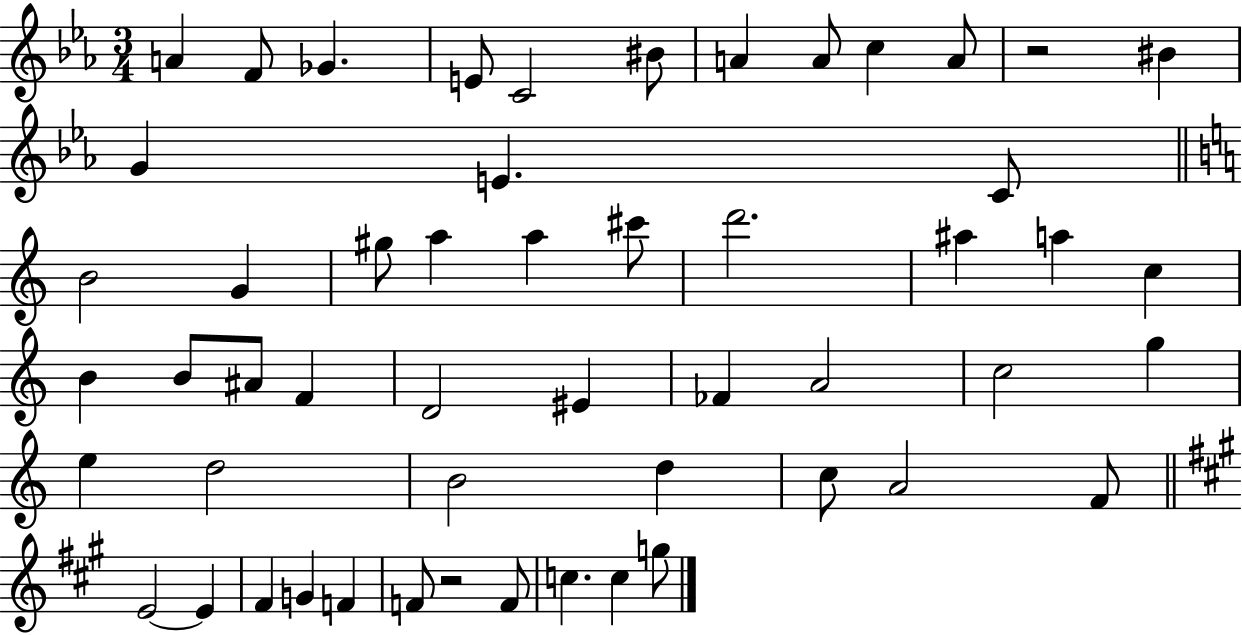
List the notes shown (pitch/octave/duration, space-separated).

A4/q F4/e Gb4/q. E4/e C4/h B#4/e A4/q A4/e C5/q A4/e R/h B#4/q G4/q E4/q. C4/e B4/h G4/q G#5/e A5/q A5/q C#6/e D6/h. A#5/q A5/q C5/q B4/q B4/e A#4/e F4/q D4/h E#4/q Fb4/q A4/h C5/h G5/q E5/q D5/h B4/h D5/q C5/e A4/h F4/e E4/h E4/q F#4/q G4/q F4/q F4/e R/h F4/e C5/q. C5/q G5/e